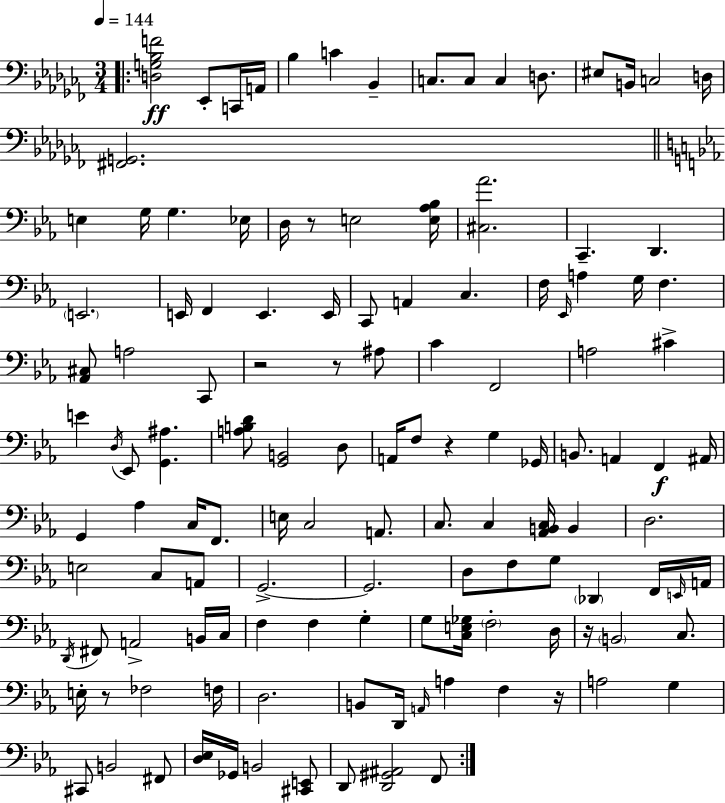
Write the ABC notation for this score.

X:1
T:
M:3/4
L:1/8
Q:1/4=144
K:Abm clef=bass
|: !ff![=D,=G,B,=F]4 .E,, =C,,/2 =A,,/2 | B,2 =C2 !tenuto!B,,2 | =C,3/2 =C, =C,2 =D,3/2 | ^E, =B,,/2 =C,4 =D,/2 |
[^F,,=G,,]6 ||
K:Cm clef=bass
=E,2 G,/2 G,3 _E,/2 | D,/2 z =E,4 [=E,A,B,]/2 | [^C,A]6 | !tenuto!C,,3 D,,3 |
=E,,6 | =E,,/2 F,,2 =E,,3 =E,,/2 | C,, =A,,2 C,3 | F,/2 {E,,/2} =A,2 G,/2 F,3 |
[A,,^C,] =A,4 =C,, | z4 z ^A, | C2 F,,4 | =A,4 !accent!^C2 |
=E2 {/D,/2} _E,, [G,,^A,]3 | [=A,=B,D] [G,,=B,,]4 D, | =A,,/2 F, z2 G,2 _G,,/2 | =B,,3/2 =A,,2 !f!F,,2 ^A,,/2 |
G,,2 A,2 C,/2 F,,3/2 | =E,/2 C,4 =A,,3/2 | C,3/2 C,2 [A,,=B,,C,]/2 =B,,2 | D,6 |
=E,4 C, =A,, | !accent!G,,6- | G,,6 | D, F, G, _D,,2 F,,/2 {=E,,/2} =A,,/2 |
{/D,,/2} ^F,, !accent!=A,,4 =B,,/2 C,/2 | F,2 F,2 .G,2 | G, [C,=E,_G,]/2 .F,4 D,/2 | z/2 =B,,4 C,3/2 |
.=E,/2 z _F,4 =F,/2 | D,6 | =B,, D,,/2 {=A,,/2} =A,2 F,2 z/2 | =A,4 G,2 |
^C,, =B,,4 ^F,, | [D,E,]/2 _G,,/2 =B,,4 [^C,,=E,,] | D,, [D,,^G,,^A,,]4 F,, :|